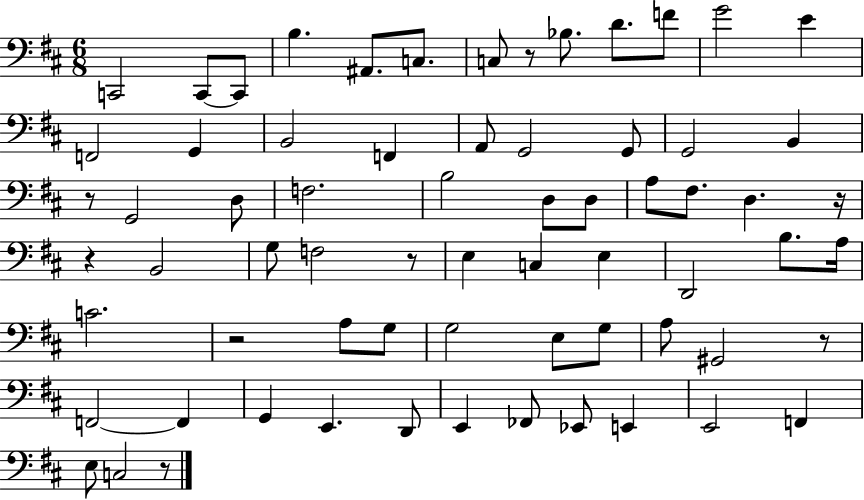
C2/h C2/e C2/e B3/q. A#2/e. C3/e. C3/e R/e Bb3/e. D4/e. F4/e G4/h E4/q F2/h G2/q B2/h F2/q A2/e G2/h G2/e G2/h B2/q R/e G2/h D3/e F3/h. B3/h D3/e D3/e A3/e F#3/e. D3/q. R/s R/q B2/h G3/e F3/h R/e E3/q C3/q E3/q D2/h B3/e. A3/s C4/h. R/h A3/e G3/e G3/h E3/e G3/e A3/e G#2/h R/e F2/h F2/q G2/q E2/q. D2/e E2/q Fb2/e Eb2/e E2/q E2/h F2/q E3/e C3/h R/e